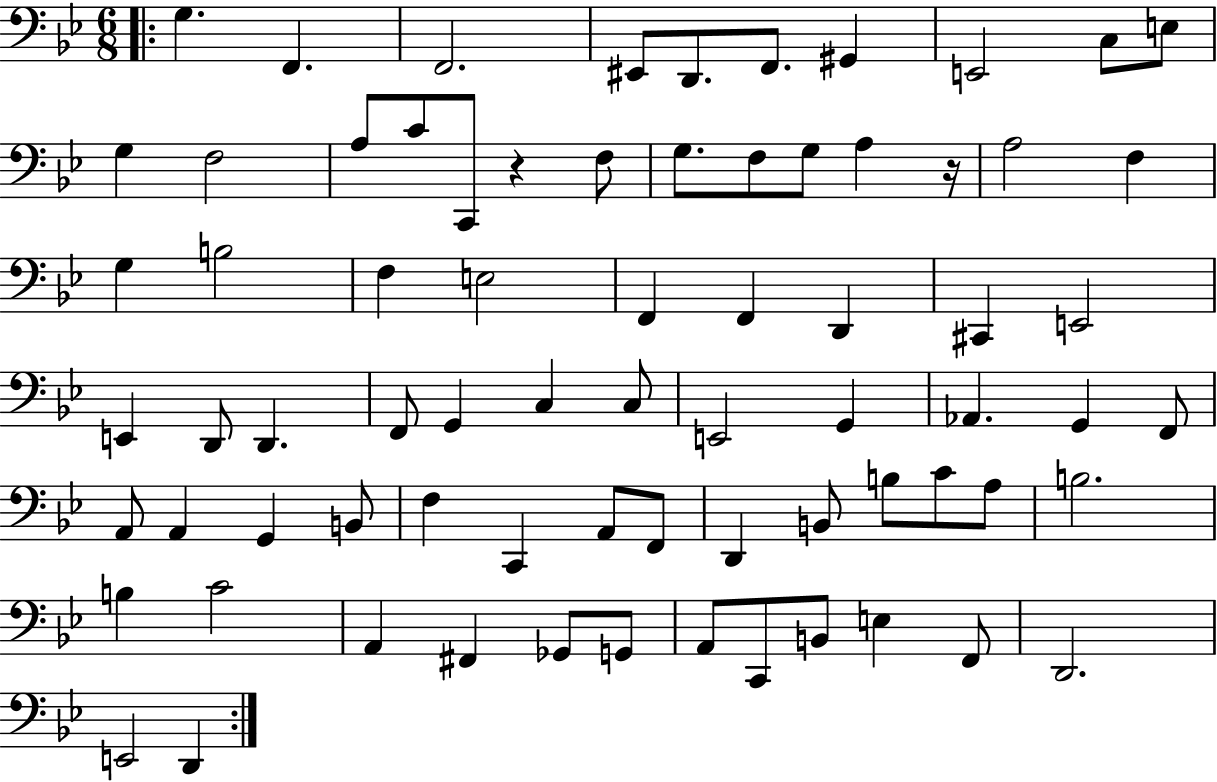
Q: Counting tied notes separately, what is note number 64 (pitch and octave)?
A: A2